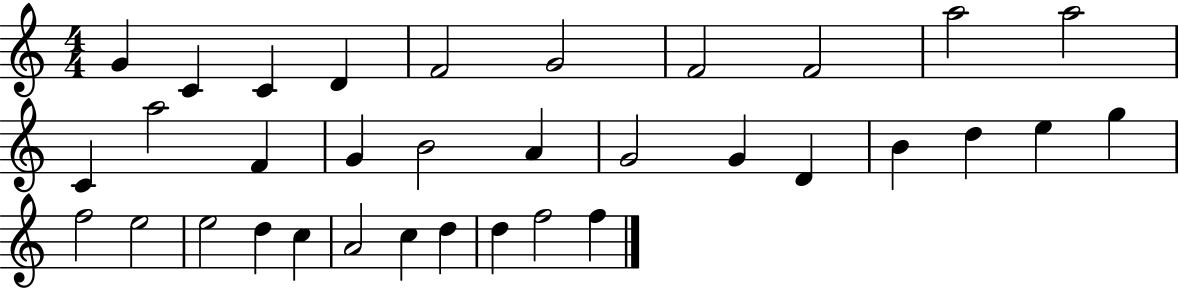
G4/q C4/q C4/q D4/q F4/h G4/h F4/h F4/h A5/h A5/h C4/q A5/h F4/q G4/q B4/h A4/q G4/h G4/q D4/q B4/q D5/q E5/q G5/q F5/h E5/h E5/h D5/q C5/q A4/h C5/q D5/q D5/q F5/h F5/q